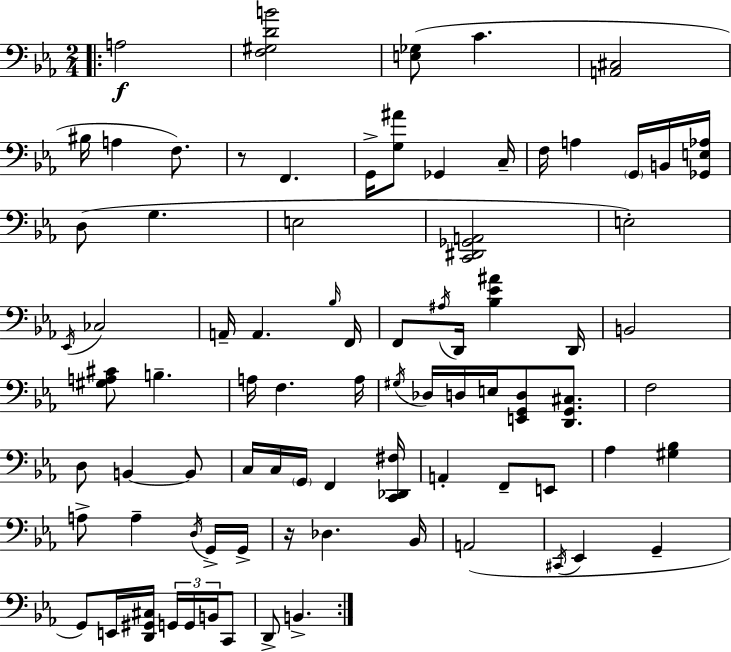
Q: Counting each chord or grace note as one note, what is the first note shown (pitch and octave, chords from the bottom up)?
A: A3